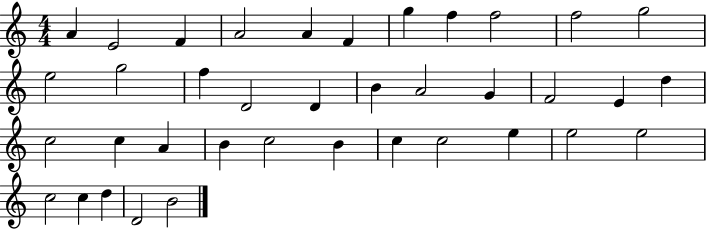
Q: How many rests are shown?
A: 0